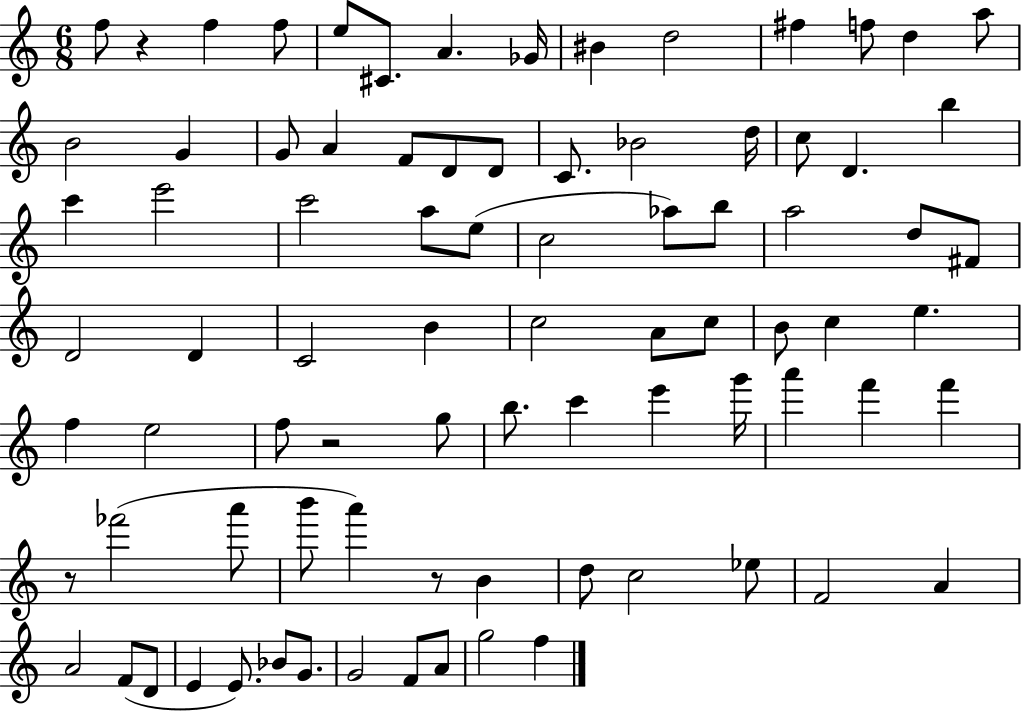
{
  \clef treble
  \numericTimeSignature
  \time 6/8
  \key c \major
  f''8 r4 f''4 f''8 | e''8 cis'8. a'4. ges'16 | bis'4 d''2 | fis''4 f''8 d''4 a''8 | \break b'2 g'4 | g'8 a'4 f'8 d'8 d'8 | c'8. bes'2 d''16 | c''8 d'4. b''4 | \break c'''4 e'''2 | c'''2 a''8 e''8( | c''2 aes''8) b''8 | a''2 d''8 fis'8 | \break d'2 d'4 | c'2 b'4 | c''2 a'8 c''8 | b'8 c''4 e''4. | \break f''4 e''2 | f''8 r2 g''8 | b''8. c'''4 e'''4 g'''16 | a'''4 f'''4 f'''4 | \break r8 fes'''2( a'''8 | b'''8 a'''4) r8 b'4 | d''8 c''2 ees''8 | f'2 a'4 | \break a'2 f'8( d'8 | e'4 e'8.) bes'8 g'8. | g'2 f'8 a'8 | g''2 f''4 | \break \bar "|."
}